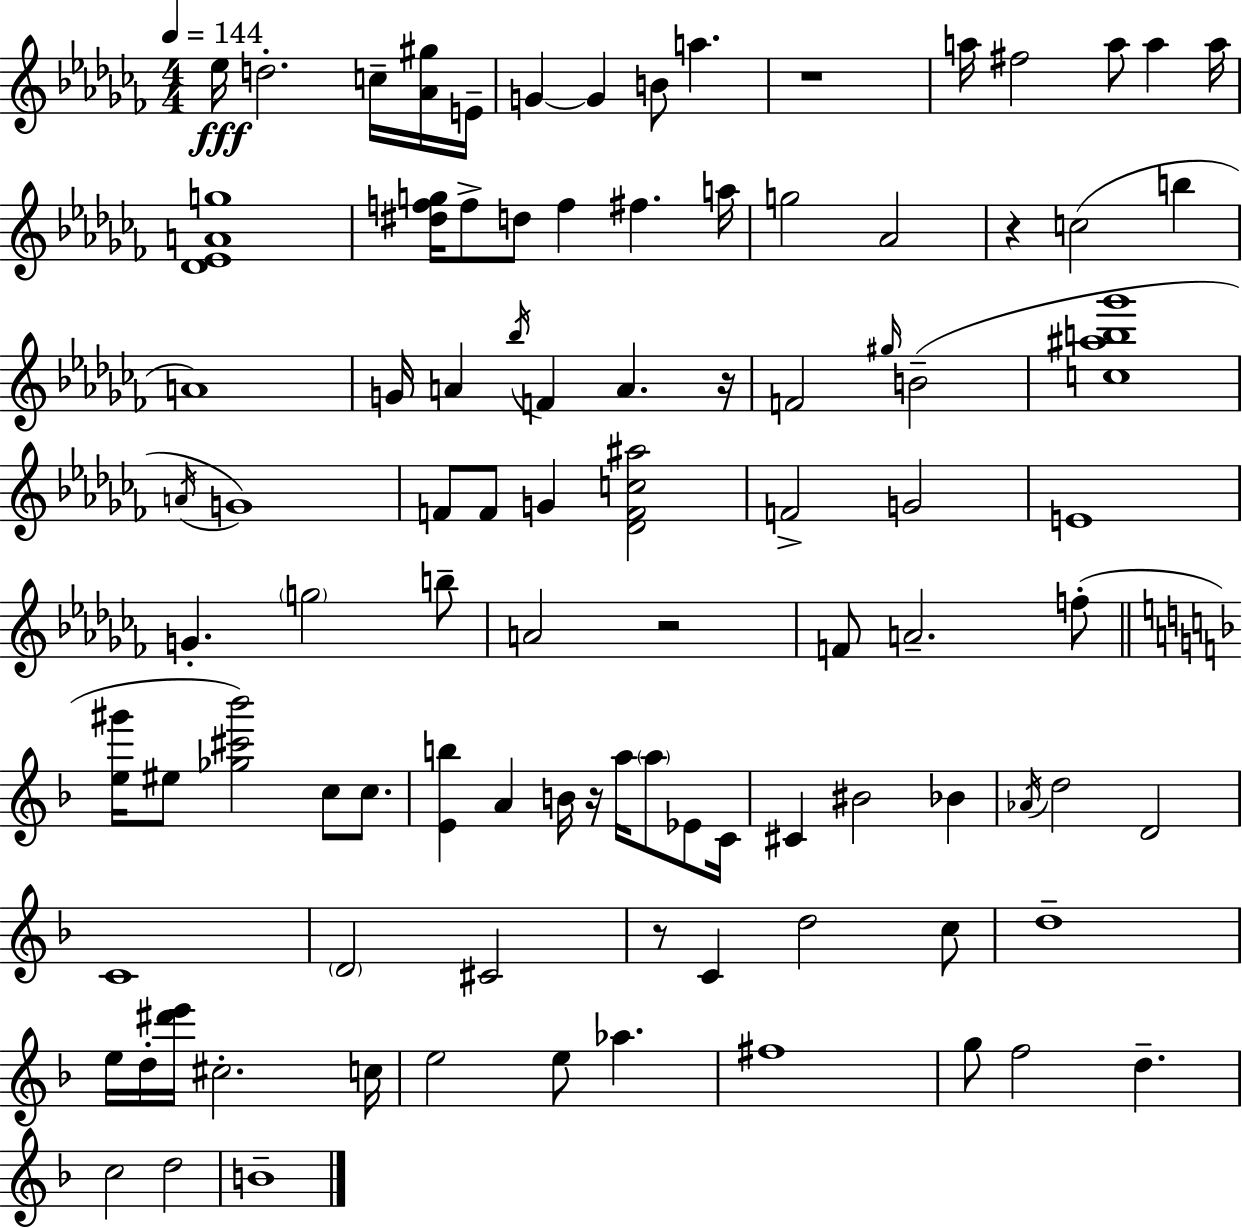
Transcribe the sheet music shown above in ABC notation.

X:1
T:
M:4/4
L:1/8
Q:1/4=144
K:Abm
!fff!e/2 .=d6 !tenuto!=c/2 [A^g]/2 !tenuto!=E/2 | =G2- =G2 =B =a3 | z8 | =a/2 ^f4 =a =a2 =a/2 |
[DE=A=g]8 | [^d=f=g]/2 !accent!=f =d =f2 ^f3 =a/2 | =g4 A4 | z2 (=c4 =b2 |
=A8) | =G/2 =A2 {/b/2} =F2 =A3 z/2 | =F4 {^g/2} (!tenuto!=B4 | [=c^a=bg']8 |
{/=A/2} =G8) | =F =F =G2 [D=F=c^a]4 | !accent!=F4 =G4 | =E8 |
.=G3 =g4 !tenuto!=b | =A4 z4 | =F !tenuto!=A6 (.=f ||
K:F
[e^g']/2 ^e [_g^c'b']4) =c =c3/2 | [E=b]2 A2 =B/2 z/2 a/2 a _E C/2 | ^C2 ^B4 _B2 | {/_A/2} d4 D4 |
C8 | D4 ^C4 | z C2 d4 c | !tenuto!d8 |
e/2 .d/2 [^d'e']/2 .^c6 =c/2 | e4 e _a3 | ^f8 | g f4 !tenuto!d3 |
c4 d4 | !tenuto!=B8 |]